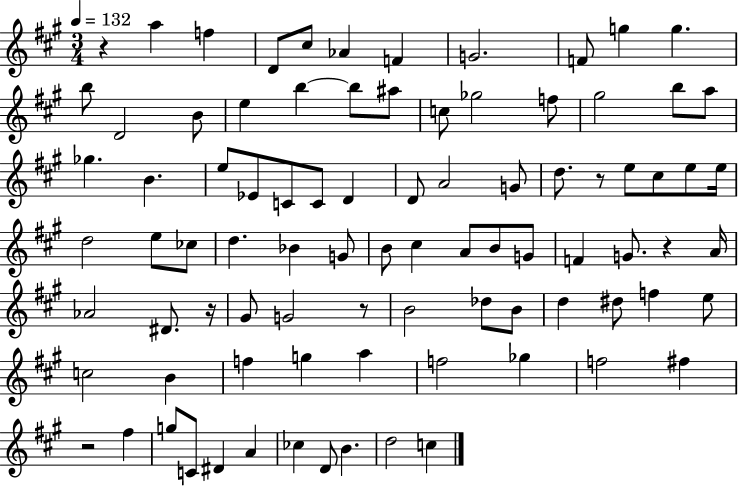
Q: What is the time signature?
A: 3/4